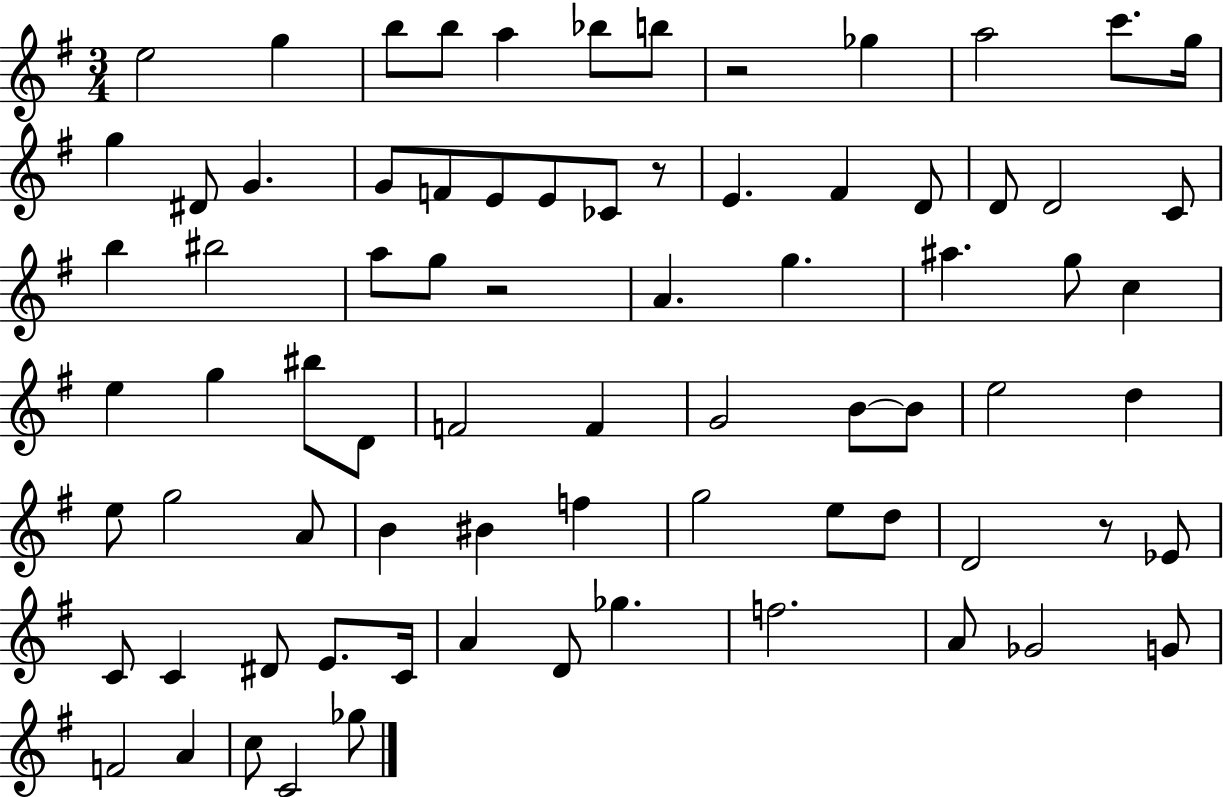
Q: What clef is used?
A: treble